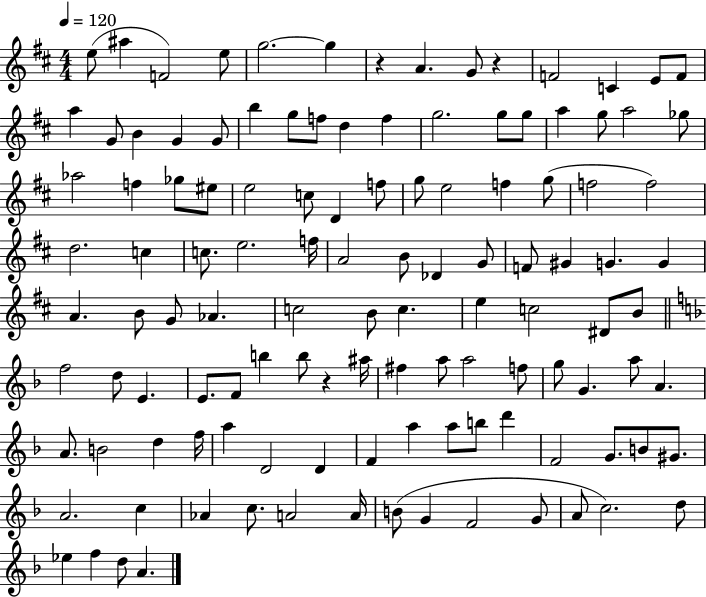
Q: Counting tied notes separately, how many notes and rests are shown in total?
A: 119